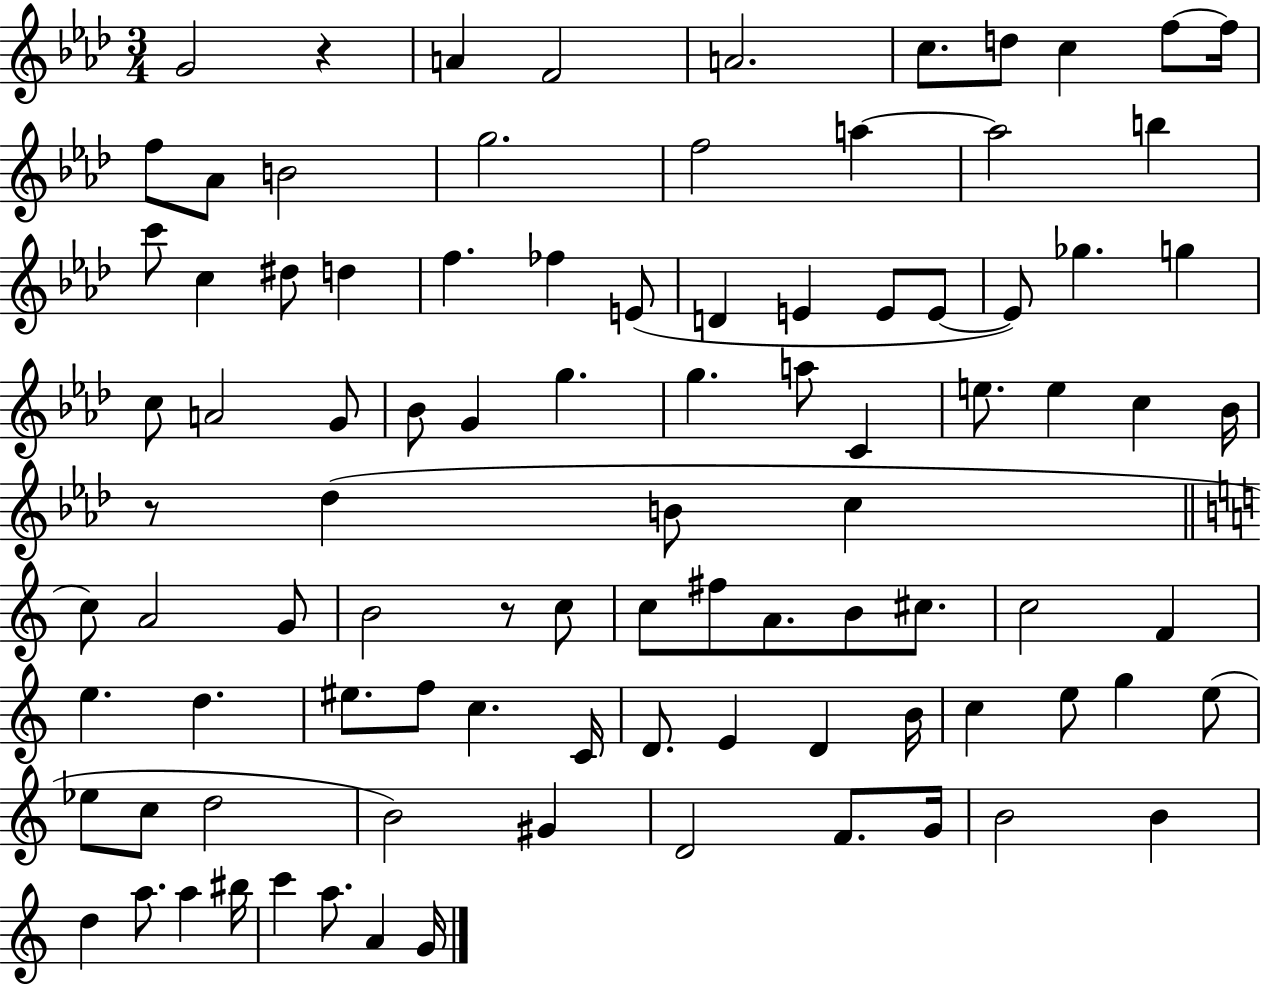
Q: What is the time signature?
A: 3/4